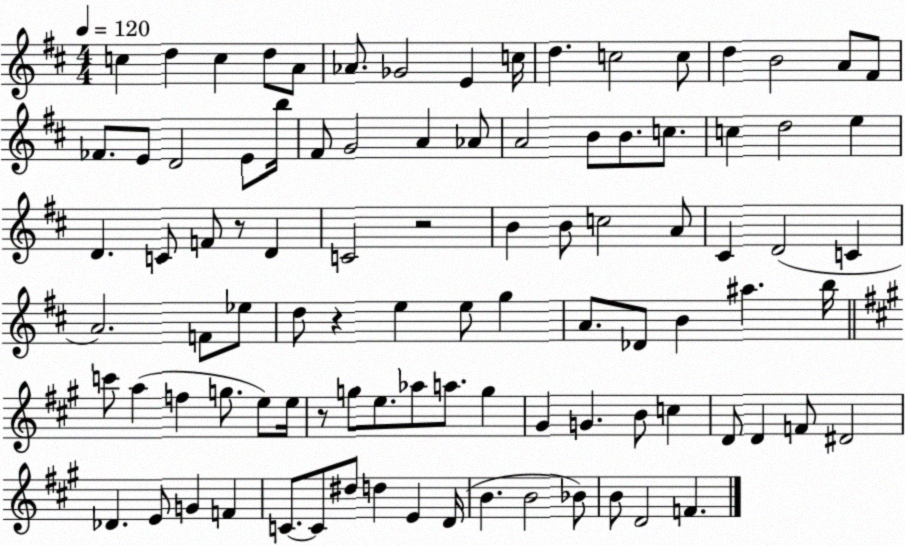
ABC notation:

X:1
T:
M:4/4
L:1/8
Q:1/4=120
K:D
=c2 d2 =c2 d A | _A3/2 _G4 E2 =c/2 | d3 =c4 =c | d2 B4 A F |
_F3/2 E D4 E b/2 | F G4 A2 _A | A4 B B3/2 =c3/2 | =c2 d4 e2 |
D3 =C =F z D2 | =C4 z4 | B2 B =c4 A | C2 (D4 =C2 |
A6) =F _e | d z2 e2 e g2 | A3/2 _D B2 ^a3 b/2 ||
K:A
=c' (a2 =f2 =g3/2 e) e/2 | z =g e3/2 _a =a3/2 =g2 | G2 =G3 B =c2 | D D2 =F ^D4 |
_D3 E =G2 =F2 | =C3/2- =C ^d =d2 E2 (=D/2 | B3 B4 _B) | B D4 =F3 |]